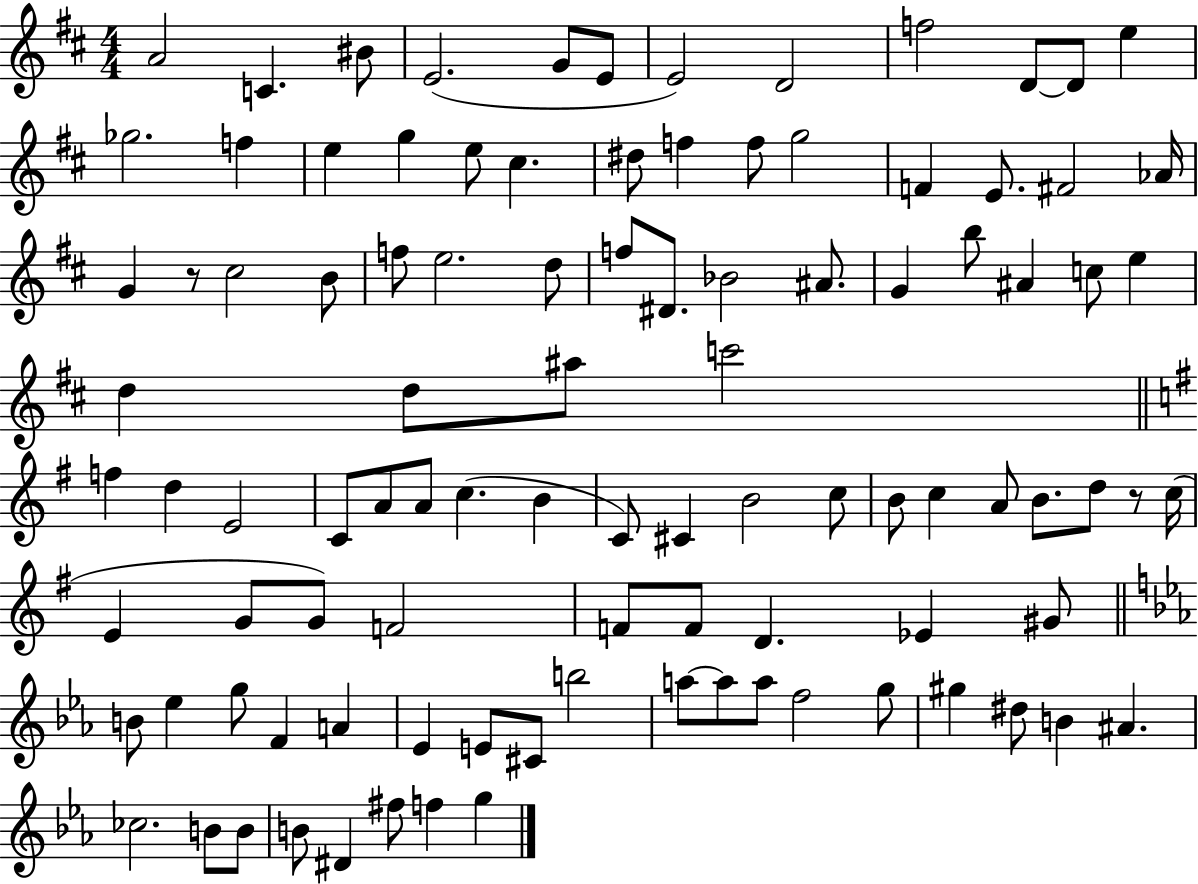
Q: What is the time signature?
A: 4/4